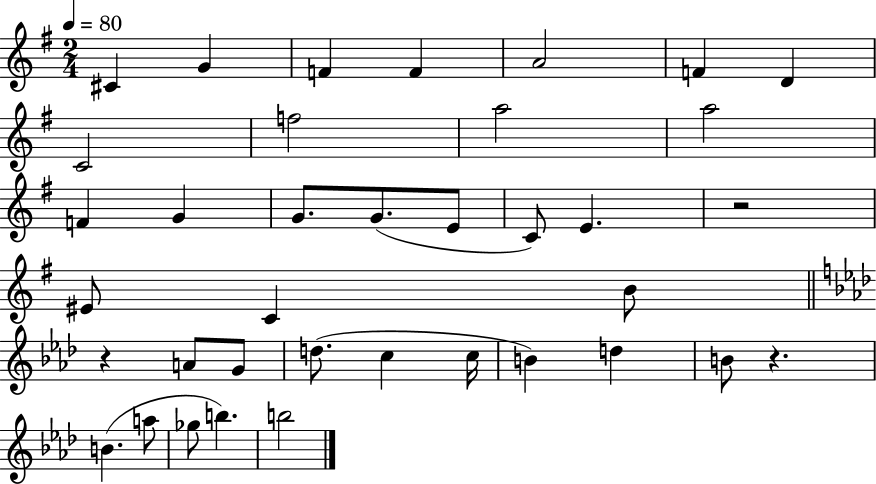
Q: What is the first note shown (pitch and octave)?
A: C#4